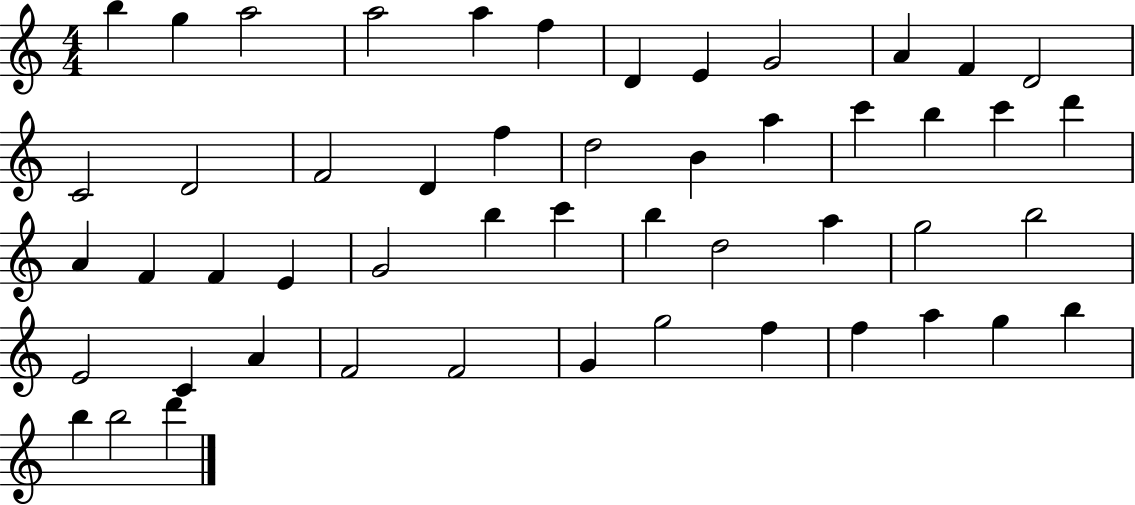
{
  \clef treble
  \numericTimeSignature
  \time 4/4
  \key c \major
  b''4 g''4 a''2 | a''2 a''4 f''4 | d'4 e'4 g'2 | a'4 f'4 d'2 | \break c'2 d'2 | f'2 d'4 f''4 | d''2 b'4 a''4 | c'''4 b''4 c'''4 d'''4 | \break a'4 f'4 f'4 e'4 | g'2 b''4 c'''4 | b''4 d''2 a''4 | g''2 b''2 | \break e'2 c'4 a'4 | f'2 f'2 | g'4 g''2 f''4 | f''4 a''4 g''4 b''4 | \break b''4 b''2 d'''4 | \bar "|."
}